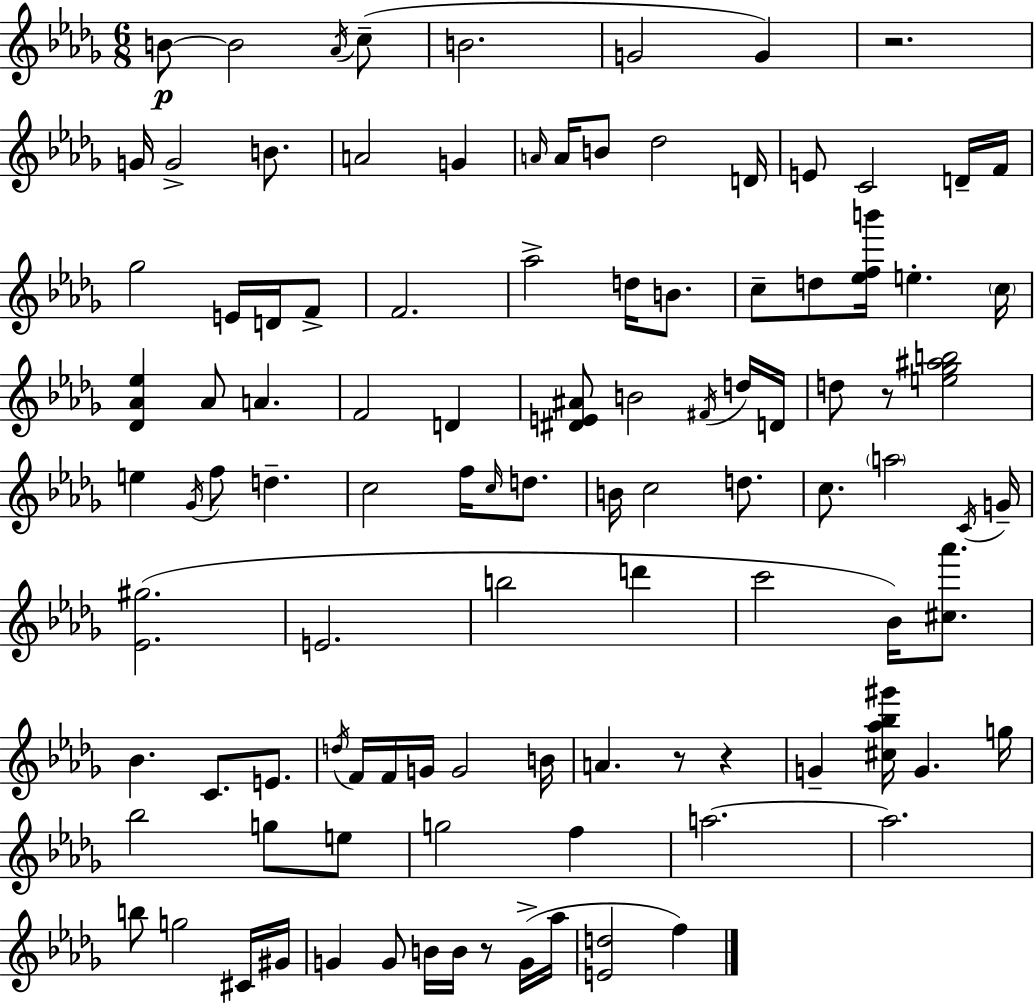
{
  \clef treble
  \numericTimeSignature
  \time 6/8
  \key bes \minor
  b'8~\p b'2 \acciaccatura { aes'16 }( c''8-- | b'2. | g'2 g'4) | r2. | \break g'16 g'2-> b'8. | a'2 g'4 | \grace { a'16 } a'16 b'8 des''2 d'16 | e'8 c'2 d'16-- f'16 | \break ges''2 e'16 d'16 f'8-> | f'2. | aes''2-> d''16 b'8. | c''8-- d''8 <ees'' f'' b'''>16 e''4.-. \parenthesize c''16 | \break <des' aes' ees''>4 aes'8 a'4. | f'2 d'4 | <dis' e' ais'>8 b'2 \acciaccatura { fis'16 } d''16 d'16 | d''8 r8 <e'' ges'' ais'' b''>2 | \break e''4 \acciaccatura { ges'16 } f''8 d''4.-- | c''2 f''16 \grace { c''16 } d''8. | b'16 c''2 d''8. | c''8. \parenthesize a''2 \acciaccatura { c'16 } g'16-- | \break <ees' gis''>2.( | e'2. | b''2 d'''4 | c'''2 bes'16) <cis'' aes'''>8. | \break bes'4. c'8. e'8. | \acciaccatura { d''16 } f'16 f'16 g'16 g'2 b'16 | a'4. r8 r4 | g'4-- <cis'' aes'' bes'' gis'''>16 g'4. g''16 | \break bes''2 g''8 e''8 | g''2 f''4 | a''2.~ | a''2. | \break b''8 g''2 cis'16 gis'16 | g'4 g'8 b'16 b'16 r8 g'16->( aes''16 | <e' d''>2 f''4) | \bar "|."
}